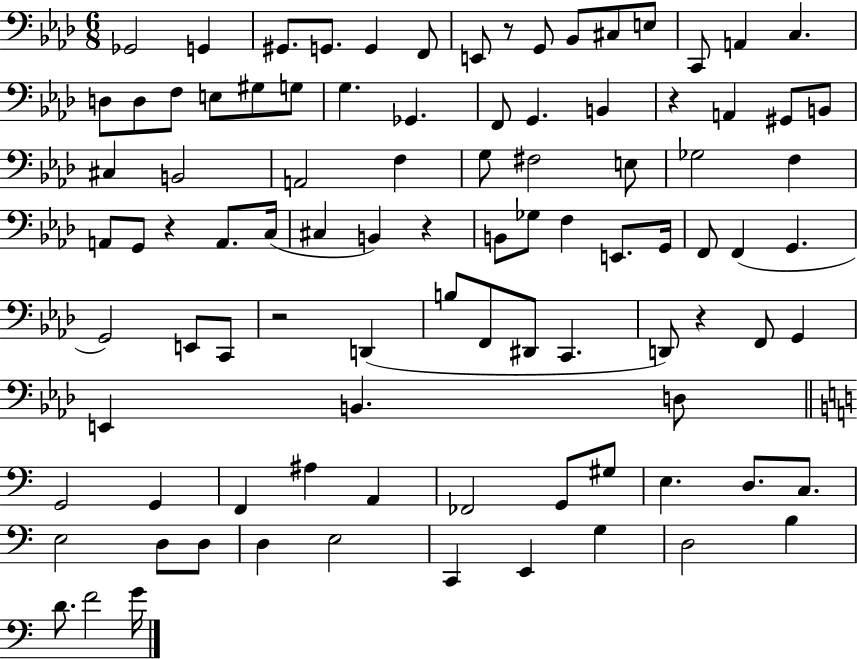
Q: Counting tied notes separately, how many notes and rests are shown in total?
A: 95